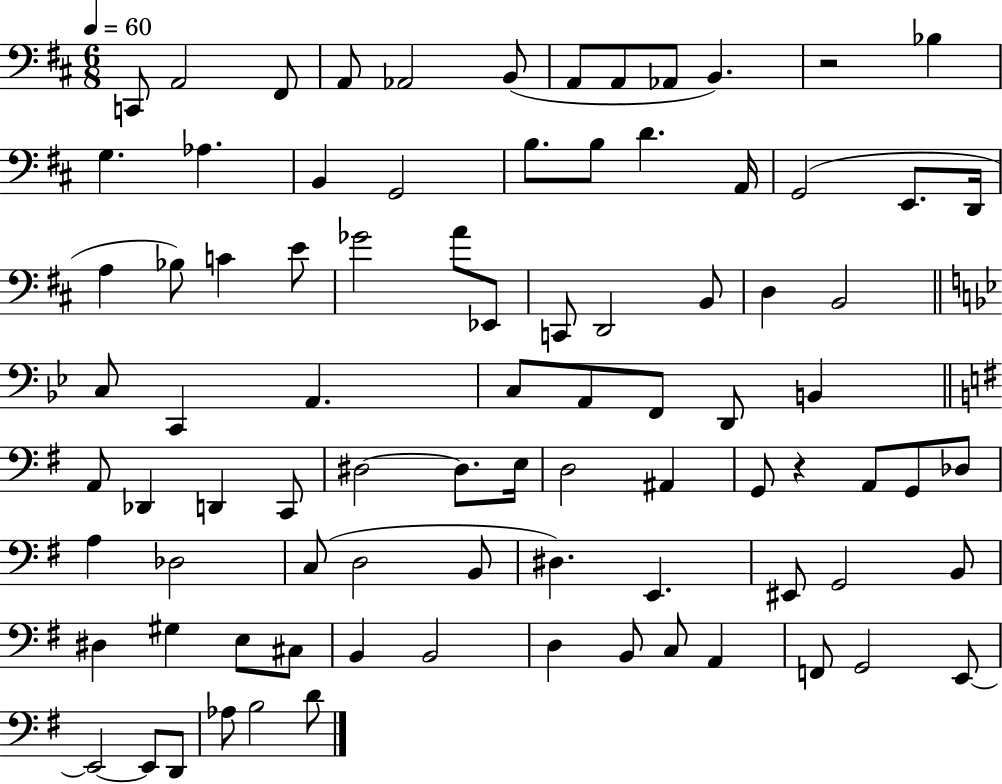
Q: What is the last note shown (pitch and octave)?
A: D4